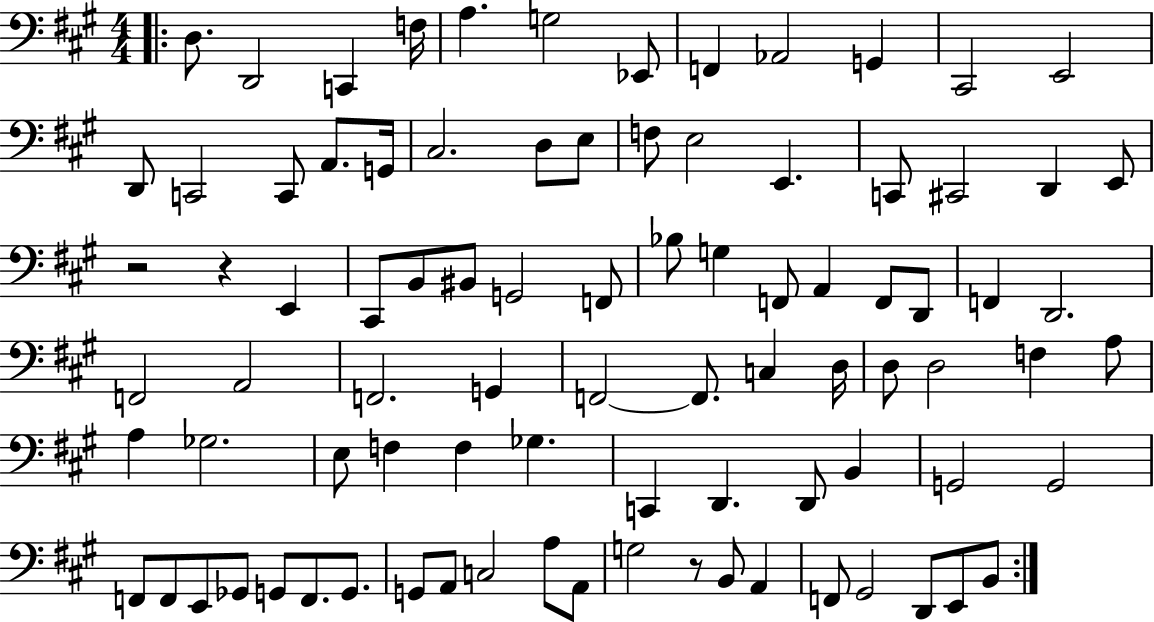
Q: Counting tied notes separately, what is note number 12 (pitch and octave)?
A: E2